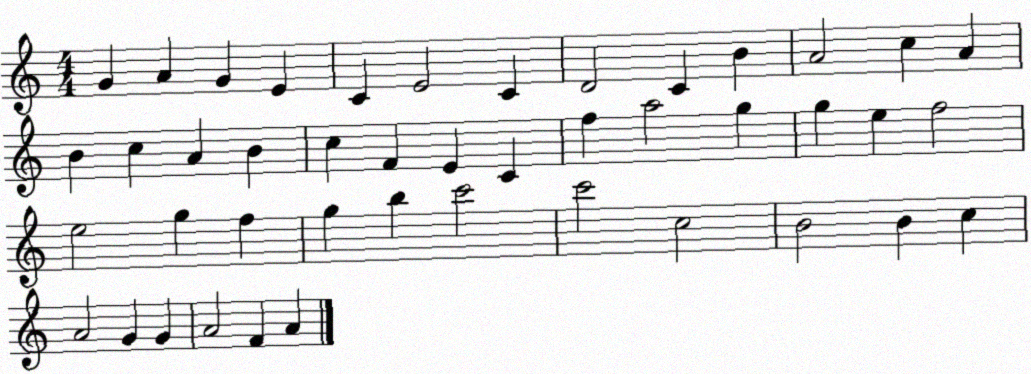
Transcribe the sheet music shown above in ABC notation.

X:1
T:
M:4/4
L:1/8
K:C
G2 A2 G2 E2 | C2 E4 C2 | D4 C2 B2 | A4 c2 A2 |
B2 c2 A2 B2 | c2 F2 E2 C2 | f2 a4 g2 | g2 e2 f4 |
e4 g2 f2 | g2 b2 c'4 | c'4 c4 | B4 B2 c2 |
A4 G2 G2 | A4 F2 A2 |]